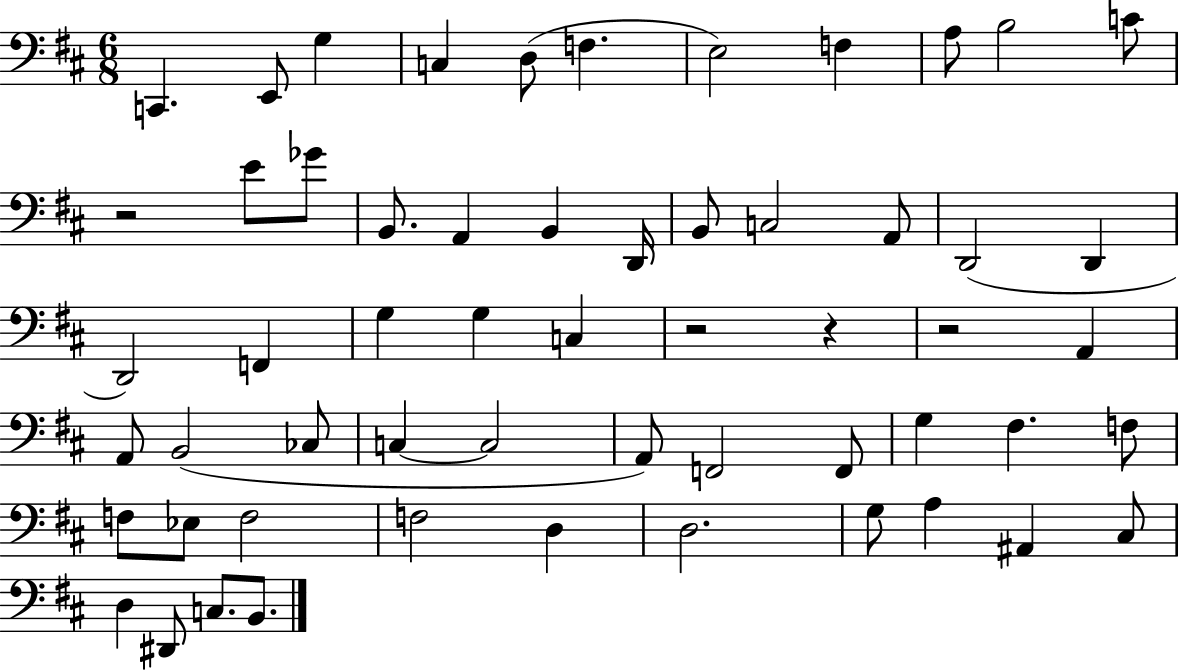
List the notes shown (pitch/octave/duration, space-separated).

C2/q. E2/e G3/q C3/q D3/e F3/q. E3/h F3/q A3/e B3/h C4/e R/h E4/e Gb4/e B2/e. A2/q B2/q D2/s B2/e C3/h A2/e D2/h D2/q D2/h F2/q G3/q G3/q C3/q R/h R/q R/h A2/q A2/e B2/h Cb3/e C3/q C3/h A2/e F2/h F2/e G3/q F#3/q. F3/e F3/e Eb3/e F3/h F3/h D3/q D3/h. G3/e A3/q A#2/q C#3/e D3/q D#2/e C3/e. B2/e.